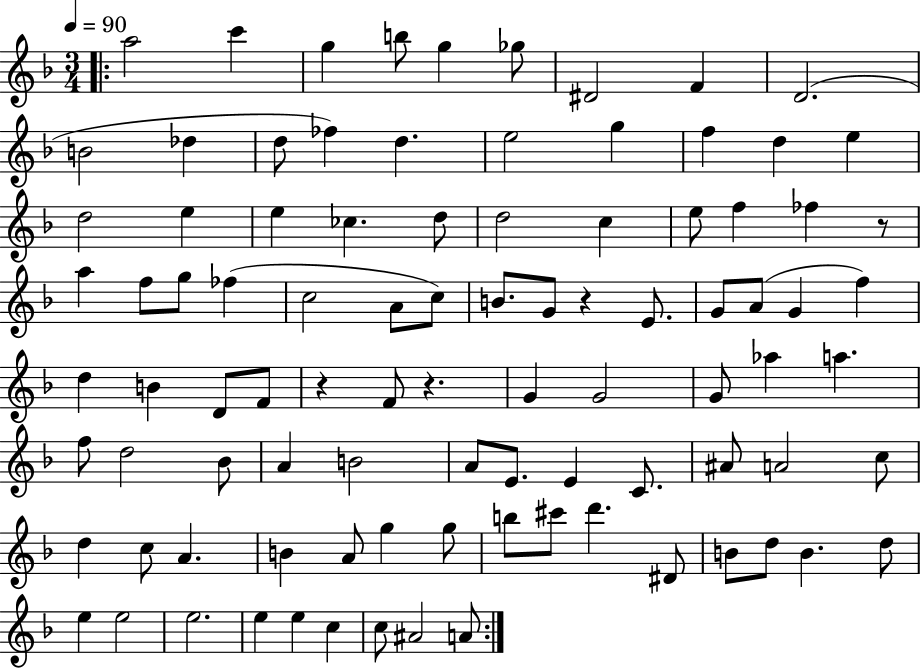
A5/h C6/q G5/q B5/e G5/q Gb5/e D#4/h F4/q D4/h. B4/h Db5/q D5/e Fb5/q D5/q. E5/h G5/q F5/q D5/q E5/q D5/h E5/q E5/q Cb5/q. D5/e D5/h C5/q E5/e F5/q Fb5/q R/e A5/q F5/e G5/e Fb5/q C5/h A4/e C5/e B4/e. G4/e R/q E4/e. G4/e A4/e G4/q F5/q D5/q B4/q D4/e F4/e R/q F4/e R/q. G4/q G4/h G4/e Ab5/q A5/q. F5/e D5/h Bb4/e A4/q B4/h A4/e E4/e. E4/q C4/e. A#4/e A4/h C5/e D5/q C5/e A4/q. B4/q A4/e G5/q G5/e B5/e C#6/e D6/q. D#4/e B4/e D5/e B4/q. D5/e E5/q E5/h E5/h. E5/q E5/q C5/q C5/e A#4/h A4/e